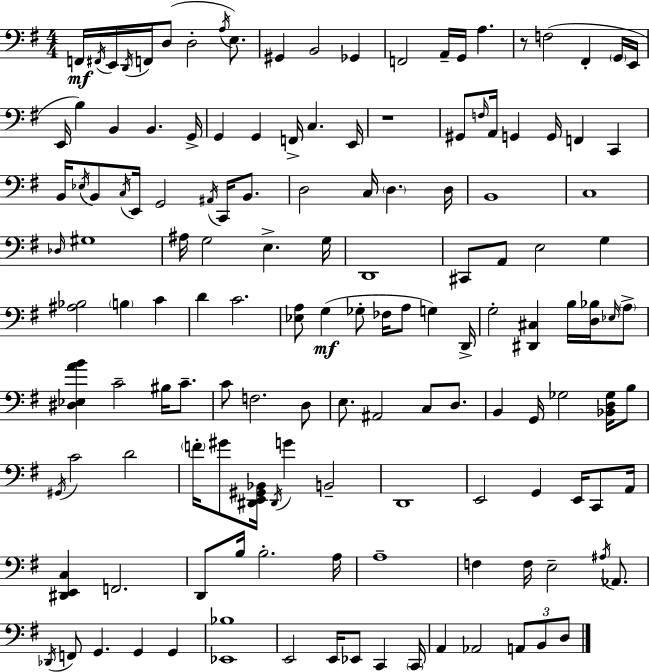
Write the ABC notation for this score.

X:1
T:
M:4/4
L:1/8
K:Em clef=bass
!mf!=F,,/2 {/^F,,/2} E,,/2 {/D,,/2} =F,,/2 (D, .D,4 {/A,/2} E,3/2) | ^G,,2 B,,4 _G,,2 | =F,,4 !tenuto!A,,/2 G,,/2 A,3 | z (=F,4 .^F,,2 G,,/2 E,,/2 |
E,,/2 B,2) B,,2 B,,3 !accent!G,,/2 | G,,2 G,,2 !accent!=F,,/2 C,3 E,,/2 | z8 | ^G,, {=F,/2} A,,/2 =G,,2 =G,,/2 =F,,2 C,,2 |
B,,/2 {/_E,/2} B,, {/C,/2} =E,,/2 G,,4 {/^A,,/2} C,,/2 B,,3/2 | D,4 C,/2 D,3 D,/2 | B,,8 | C,8 |
{_D,/2} ^G,8 | ^A,/2 G,4 !accent!E,3 G,/2 | D,,8 | ^C,, A,, E,4 G,2 |
[^A,_B,]4 =B,2 C2 | D2 C6 | [_E,A,] (!mf!G,2 ._G, _F,/2 A, =G,2) !accent!D,,/2 | .G,4 [^D,,^C,]2 B,/2 [=D,_B,]/2 {_E,/2} !accent!A, |
[^D,_E,AB]2 !tenuto!C4 ^B,/2 !tenuto!C3/2 | C =F,6 D, | E,3/2 ^A,,4 C, D,3/2 | B,,2 G,,/2 _G,4 [_B,,D,_G,]/2 =B, |
{/^G,,/2} C4 D4 | .=F/2 ^G [^D,,E,,^G,,_B,,]/2 {/^D,,/2} =G2 !tenuto!=B,,4 | D,,8 | E,,4 G,,2 E,,/2 C,, A,,/2 |
[^D,,E,,C,]2 =F,,6 | D,, B,/2 .B,6 A,/2 | !tenuto!A,8 | =F,2 =F,/2 !tenuto!E,4 {/^A,/2} _A,,3/2 |
{/_D,,/2} =F,, G,,3 G,,2 G,,2 | [_E,,_B,]8 | E,,4 E,,/2 _E,, C,,2 C,,/2 | A,,2 _A,,4 (3=A,, B,, D, |]